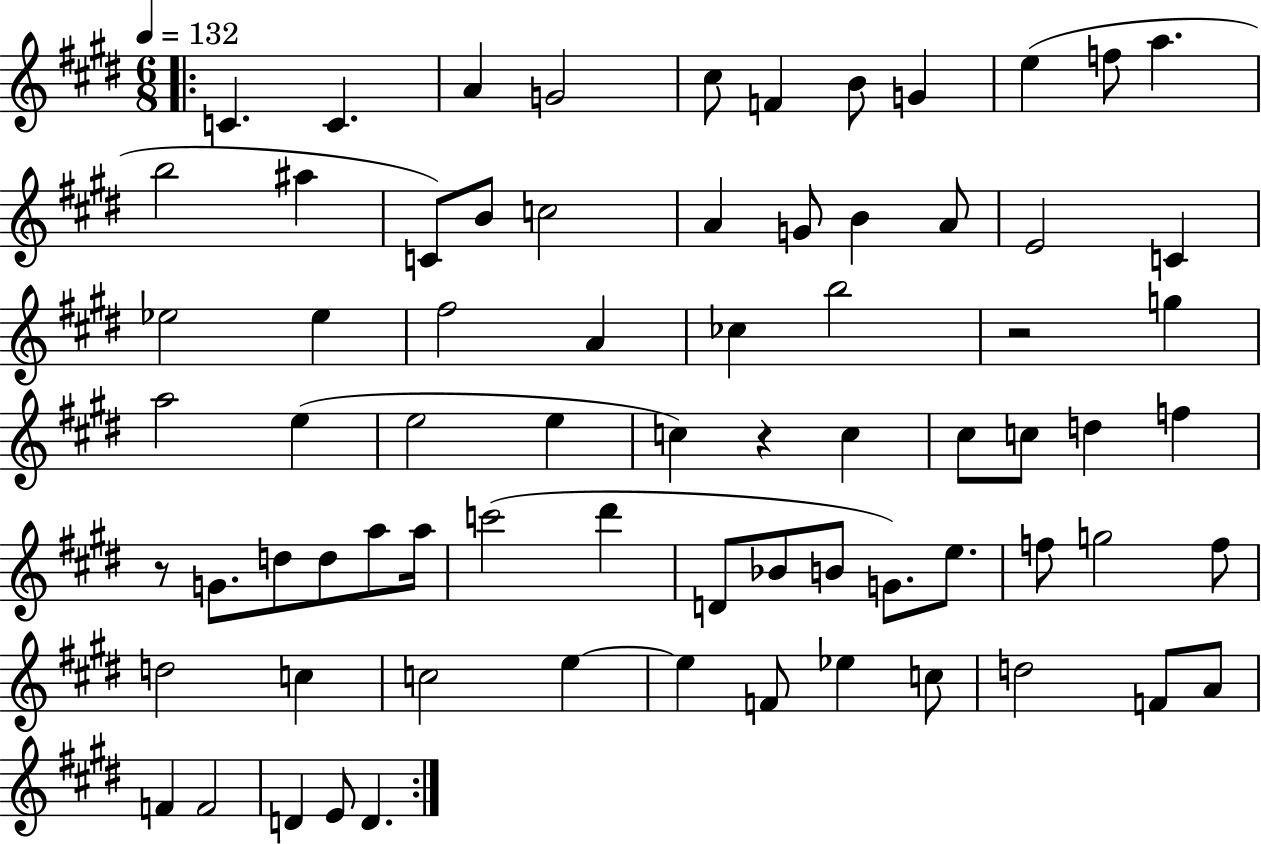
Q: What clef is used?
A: treble